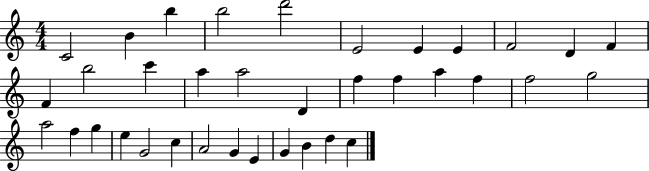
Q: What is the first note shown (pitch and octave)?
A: C4